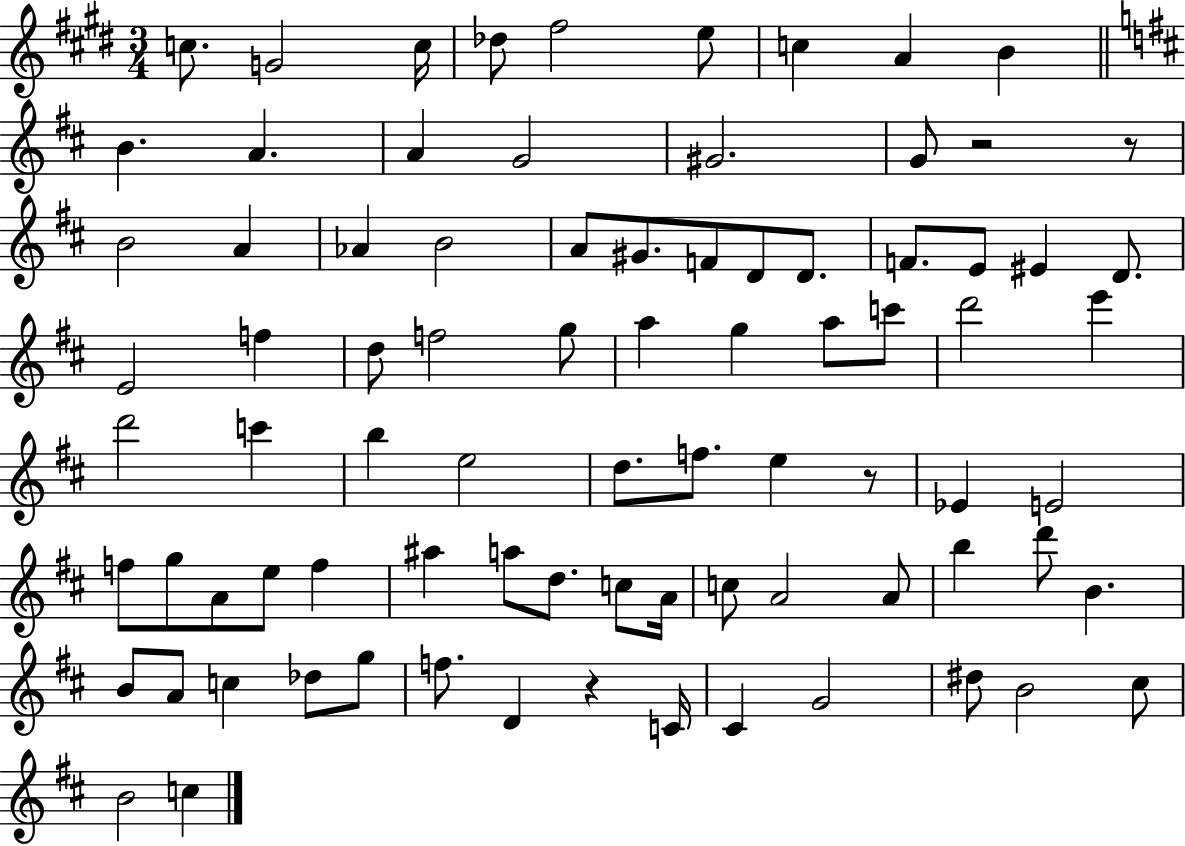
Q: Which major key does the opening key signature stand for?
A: E major